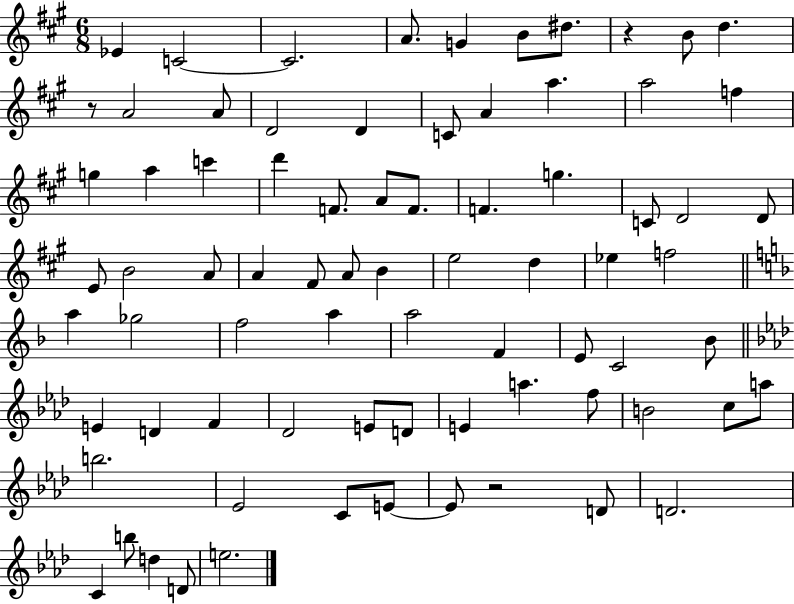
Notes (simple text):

Eb4/q C4/h C4/h. A4/e. G4/q B4/e D#5/e. R/q B4/e D5/q. R/e A4/h A4/e D4/h D4/q C4/e A4/q A5/q. A5/h F5/q G5/q A5/q C6/q D6/q F4/e. A4/e F4/e. F4/q. G5/q. C4/e D4/h D4/e E4/e B4/h A4/e A4/q F#4/e A4/e B4/q E5/h D5/q Eb5/q F5/h A5/q Gb5/h F5/h A5/q A5/h F4/q E4/e C4/h Bb4/e E4/q D4/q F4/q Db4/h E4/e D4/e E4/q A5/q. F5/e B4/h C5/e A5/e B5/h. Eb4/h C4/e E4/e E4/e R/h D4/e D4/h. C4/q B5/e D5/q D4/e E5/h.